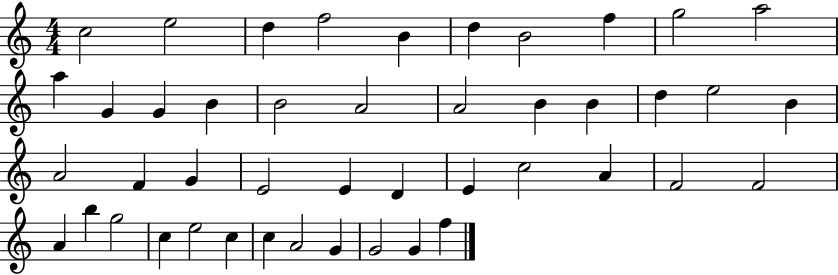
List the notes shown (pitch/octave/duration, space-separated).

C5/h E5/h D5/q F5/h B4/q D5/q B4/h F5/q G5/h A5/h A5/q G4/q G4/q B4/q B4/h A4/h A4/h B4/q B4/q D5/q E5/h B4/q A4/h F4/q G4/q E4/h E4/q D4/q E4/q C5/h A4/q F4/h F4/h A4/q B5/q G5/h C5/q E5/h C5/q C5/q A4/h G4/q G4/h G4/q F5/q